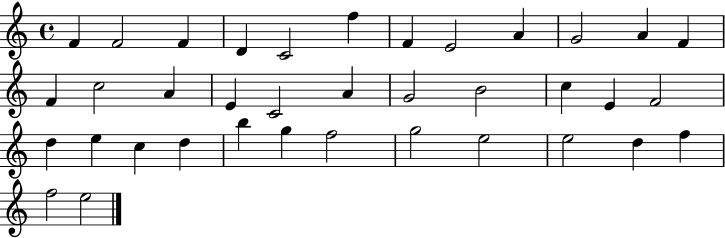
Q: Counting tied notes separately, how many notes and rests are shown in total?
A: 37